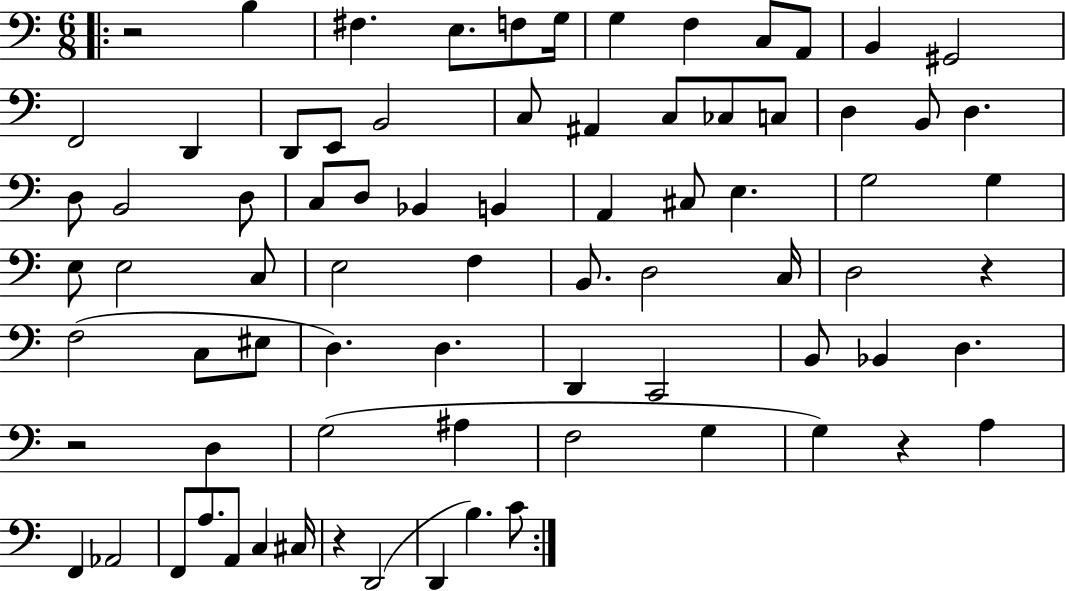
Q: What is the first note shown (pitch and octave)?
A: B3